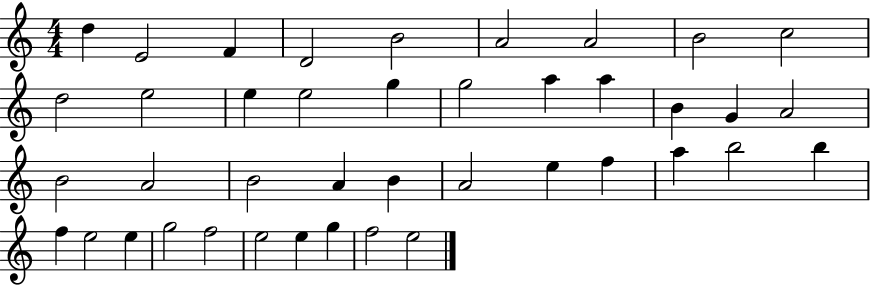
{
  \clef treble
  \numericTimeSignature
  \time 4/4
  \key c \major
  d''4 e'2 f'4 | d'2 b'2 | a'2 a'2 | b'2 c''2 | \break d''2 e''2 | e''4 e''2 g''4 | g''2 a''4 a''4 | b'4 g'4 a'2 | \break b'2 a'2 | b'2 a'4 b'4 | a'2 e''4 f''4 | a''4 b''2 b''4 | \break f''4 e''2 e''4 | g''2 f''2 | e''2 e''4 g''4 | f''2 e''2 | \break \bar "|."
}